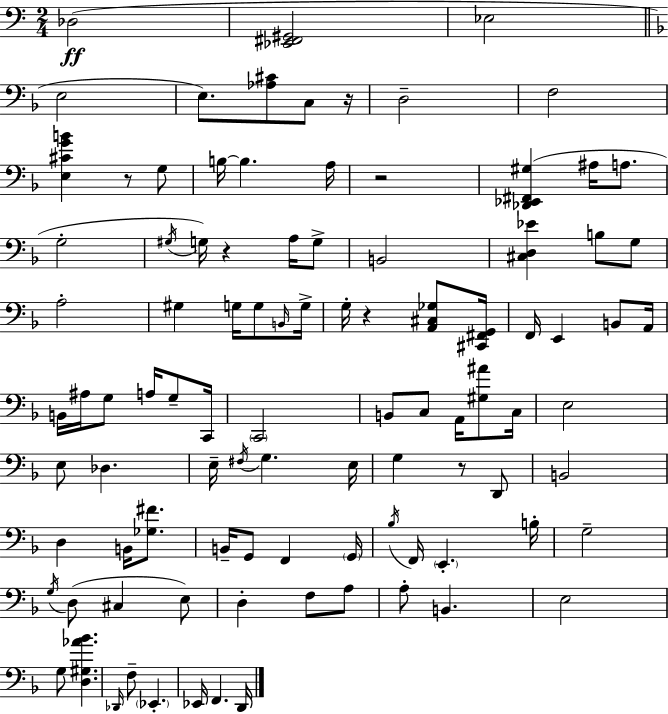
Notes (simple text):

Db3/h [Eb2,F#2,G#2]/h Eb3/h E3/h E3/e. [Ab3,C#4]/e C3/e R/s D3/h F3/h [E3,C#4,G4,B4]/q R/e G3/e B3/s B3/q. A3/s R/h [Db2,Eb2,F#2,G#3]/q A#3/s A3/e. G3/h {G#3/s} G3/s R/q A3/s G3/e B2/h [C#3,D3,Eb4]/q B3/e G3/e A3/h G#3/q G3/s G3/e {B2/s} G3/s G3/s R/q [A2,C#3,Gb3]/e [C#2,F#2,G2]/s F2/s E2/q B2/e A2/s B2/s A#3/s G3/e A3/s G3/e C2/s C2/h B2/e C3/e A2/s [G#3,A#4]/e C3/s E3/h E3/e Db3/q. E3/s {F#3/s} G3/q. E3/s G3/q R/e D2/e B2/h D3/q B2/s [Gb3,F#4]/e. B2/s G2/e F2/q G2/s {Bb3/s} F2/s E2/q. B3/s G3/h {G3/s} D3/e C#3/q E3/e D3/q F3/e A3/e A3/e B2/q. E3/h G3/e [D3,G#3,Ab4,Bb4]/q. {Db2/s} F3/e Eb2/q. Eb2/s F2/q. D2/s